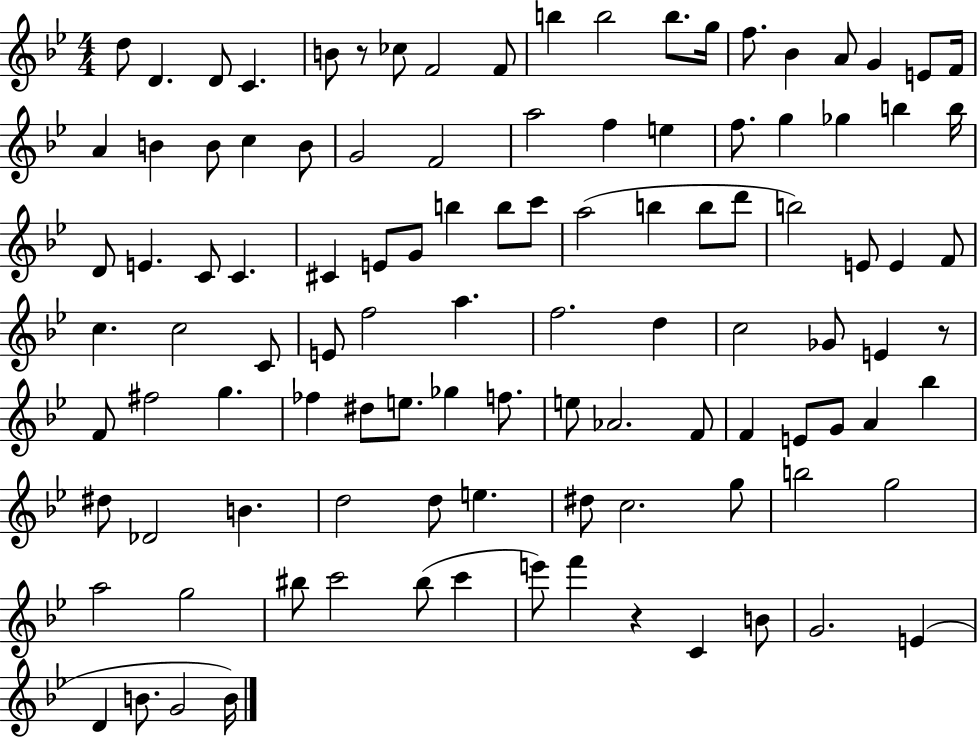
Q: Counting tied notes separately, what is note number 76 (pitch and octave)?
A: G4